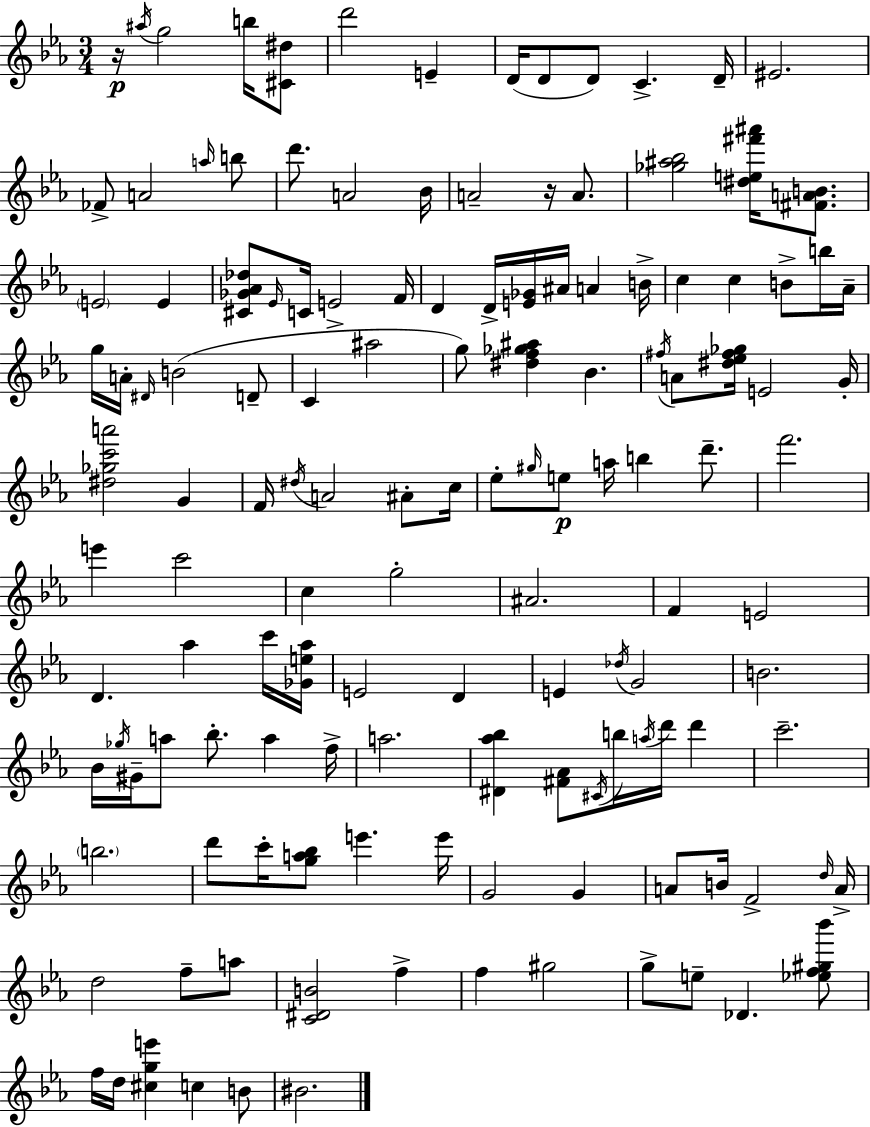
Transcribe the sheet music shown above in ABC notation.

X:1
T:
M:3/4
L:1/8
K:Cm
!p!z/2 {/^a/2} g4 =b/2 [^C^d] | d'4 !tenuto!=E2 | (D/2 D D) !accent!C3 !tenuto!D/2 | ^E6 |
!accent!_F =A4 {=a/2} =b | d'3/2 =A4 B/2 | !tenuto!=A4 z/2 =A3/2 | [_g^ab]4 [^d=e^f'^a']/2 [^F=A=B]3/2 |
=E4 =E2 | [^C_GA_d] {E/2} =C/2 !accent!=E4 F/2 | D2 !accent!D/2 [=E_G]/2 ^A/2 =A2 !accent!=B/2 | c2 c2 !accent!=B =b/2 !tenuto!A/2 |
g/2 .=A/2 {^D/2} (=B4 !tenuto!=D | C2 ^a4 | g) [^df_g^a]2 B3 | {/^f/2} =A [^de^f_g]/2 =E4 .=G/2 |
[^d_gc'=a']4 =G2 | F/2 {/^d/2} =A4 .^A c/2 | .e {^g/2} !p!=e =a/2 =b2 !tenuto!d'3/2 | f'6 |
=e'2 c'4 | c2 .g4 | ^A6 | F2 =E4 |
D3 a2 c'/2 [_G=ea]/2 | =E4 D2 | =E2 {/_d/2} G4 | =B6 |
B/2 {/_g/2} !tenuto!^G/2 =a .b3/2 =a2 !accent!f/2 | =a6 | [^Dab]2 [^FA] {/^C/2} =b/2 {/=a/2} =d'/2 =d'2 | !tenuto!c'6 |
=b6 | d' .c'/2 [g=ab] =e'3 =e'/2 | G4 G2 | =A =B/2 !accent!F4 {d/2} !accent!=A/2 |
d4 !tenuto!f =a | [C^D=B]4 !accent!f2 | f2 ^g4 | !accent!g !tenuto!=e _D3 [_ef^gb'] |
f/2 d/2 [^cg=e']2 =c2 =B | ^B6 |]